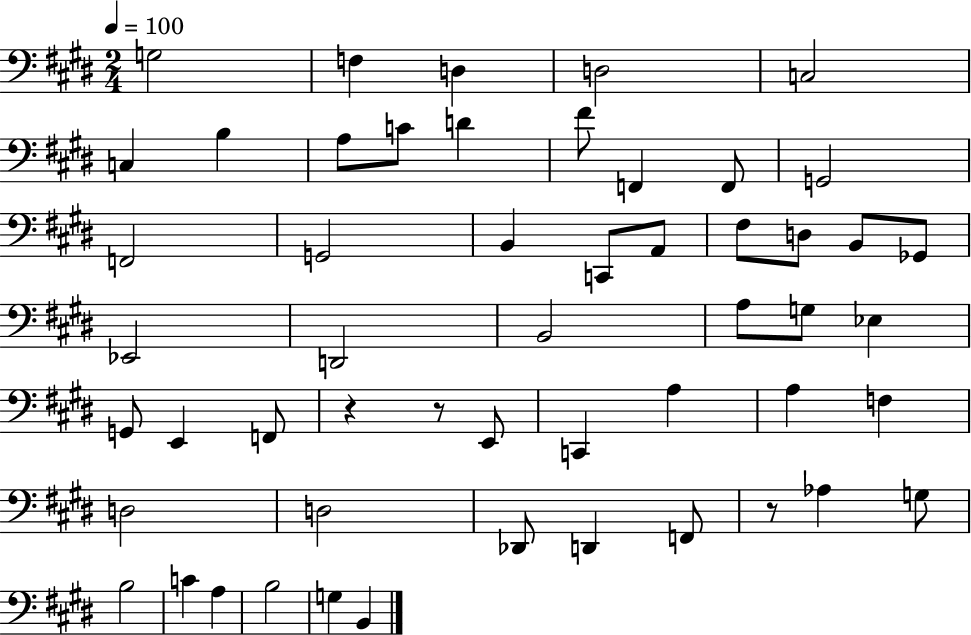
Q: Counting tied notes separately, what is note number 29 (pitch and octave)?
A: Eb3